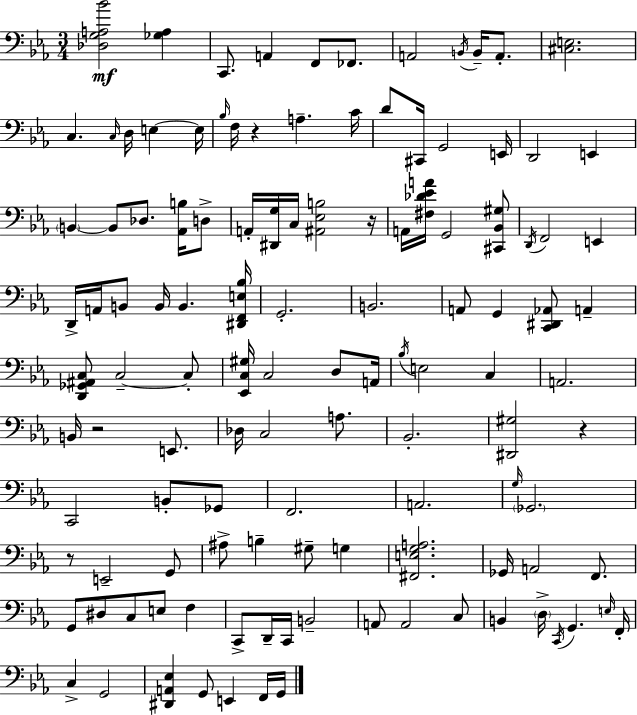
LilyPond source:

{
  \clef bass
  \numericTimeSignature
  \time 3/4
  \key c \minor
  <des g a bes'>2\mf <ges a>4 | c,8. a,4 f,8 fes,8. | a,2 \acciaccatura { b,16 } b,16-- a,8.-. | <cis e>2. | \break c4. \grace { c16 } d16 e4~ e16 | \grace { bes16 } f16 r4 a4.-- c'16 | d'8 cis,16 g,2 e,16 | d,2 e,4 | \break \parenthesize b,4~ b,8 des8. <aes, b>16 d8-> | a,16-. <dis, g>16 c16 <ais, ees b>2 r16 | a,16 <fis des' ees' a'>16 g,2 <cis, bes, gis>8 | \acciaccatura { d,16 } f,2 e,4 | \break d,16-> a,16 b,8 b,16 b,4. <dis, f, e bes>16 | g,2.-. | b,2. | a,8 g,4 <c, dis, aes,>8 a,4-- | \break <d, ges, ais, c>8 c2--~ c8-. | <ees, c gis>16 c2 d8 a,16 | \acciaccatura { bes16 } e2 c4 | a,2. | \break b,16 r2 e,8. | des16 c2 a8. | bes,2.-. | <dis, gis>2 r4 | \break c,2 b,8-. ges,8 | f,2. | a,2. | \grace { g16 } \parenthesize ges,2. | \break r8 e,2-- g,8 | ais8-> b4-- gis8-- g4 | <fis, e g a>2. | ges,16 a,2 f,8. | \break g,8 dis8 c8 e8 f4 | c,8-> d,16-- c,16 b,2-- | a,8 a,2 c8 | b,4 \parenthesize d16-> \acciaccatura { c,16 } g,4. \grace { e16 } f,16-. | \break c4-> g,2 | <dis, a, ees>4 g,8 e,4 f,16 g,16 | \bar "|."
}